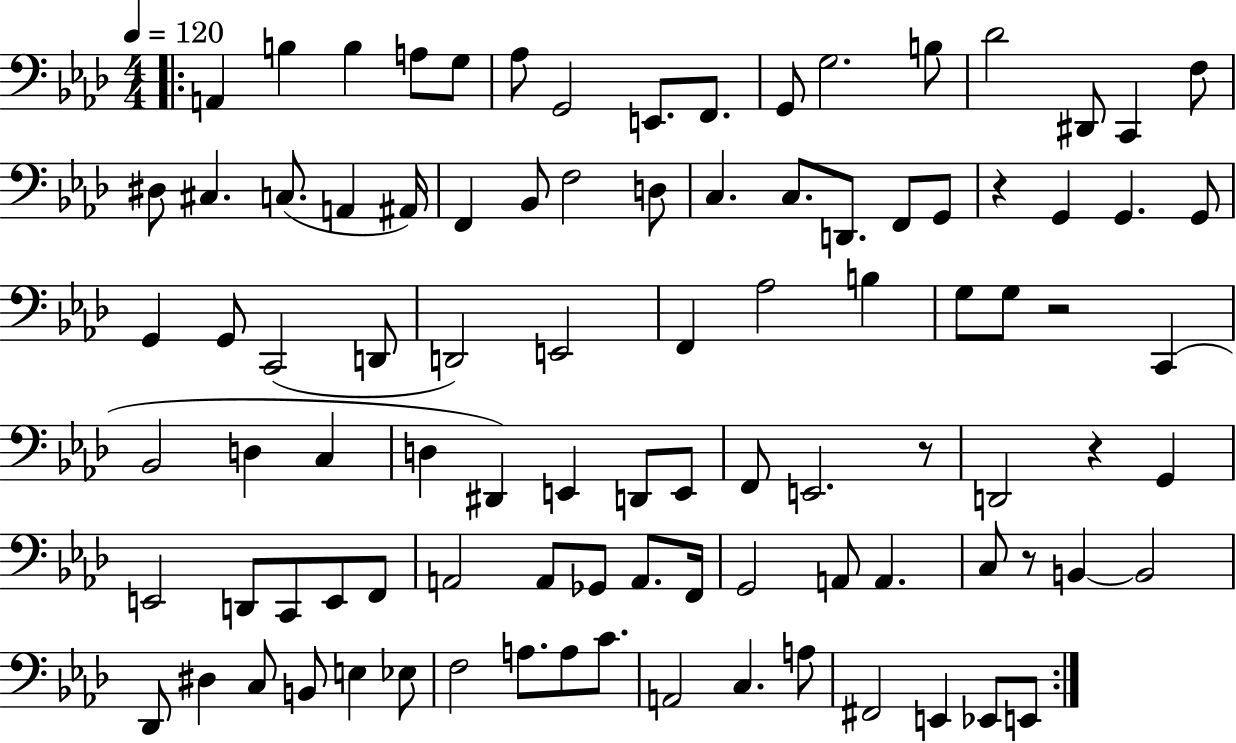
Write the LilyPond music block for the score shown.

{
  \clef bass
  \numericTimeSignature
  \time 4/4
  \key aes \major
  \tempo 4 = 120
  \repeat volta 2 { \bar ".|:" a,4 b4 b4 a8 g8 | aes8 g,2 e,8. f,8. | g,8 g2. b8 | des'2 dis,8 c,4 f8 | \break dis8 cis4. c8.( a,4 ais,16) | f,4 bes,8 f2 d8 | c4. c8. d,8. f,8 g,8 | r4 g,4 g,4. g,8 | \break g,4 g,8 c,2( d,8 | d,2) e,2 | f,4 aes2 b4 | g8 g8 r2 c,4( | \break bes,2 d4 c4 | d4 dis,4) e,4 d,8 e,8 | f,8 e,2. r8 | d,2 r4 g,4 | \break e,2 d,8 c,8 e,8 f,8 | a,2 a,8 ges,8 a,8. f,16 | g,2 a,8 a,4. | c8 r8 b,4~ b,2 | \break des,8 dis4 c8 b,8 e4 ees8 | f2 a8. a8 c'8. | a,2 c4. a8 | fis,2 e,4 ees,8 e,8 | \break }
}